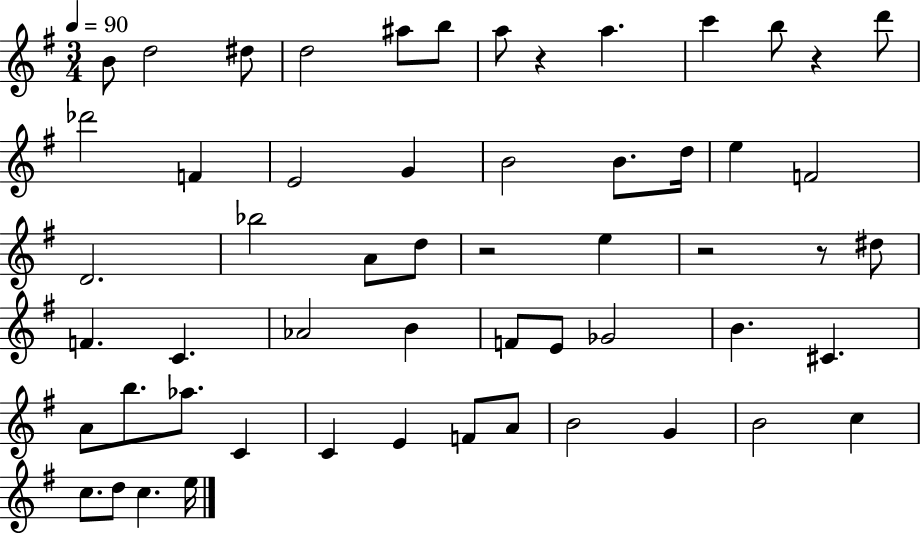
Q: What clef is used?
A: treble